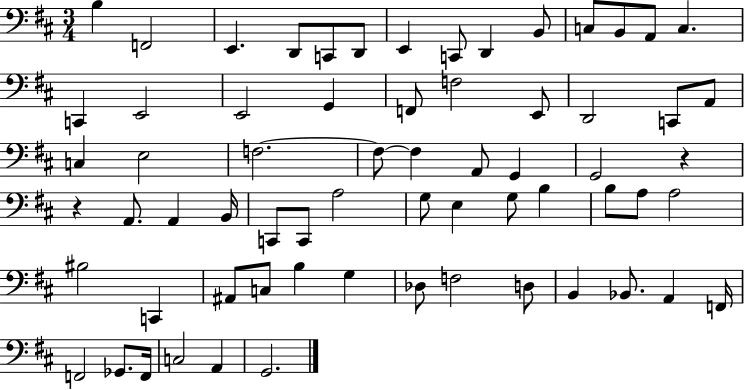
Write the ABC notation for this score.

X:1
T:
M:3/4
L:1/8
K:D clef=bass
B,2 =F,,4 | E,,3 D,, =C,, D,, | E,,2 =C,, D,,2 B,, | =C, B,, A,, =C,3 |
=C,,2 E,,4 | E,,4 G,,2 | =F,, =F,4 E,, | D,,4 =C,, A,, |
=C,2 E,4 | =F,6- | =F,- =F,2 A,, G,,2 | G,,4 z2 |
z2 A,,3/2 A,,2 B,,/2 | =C,, =C,, A,4 | G, E,2 G, B,2 | B, A, A,4 |
^B,4 =C,,2 | ^A,, =C, B,2 G,2 | _D, =F,4 =D, | B,,2 _B,,3/2 A,,2 =F,,/2 |
=F,,4 _G,,3/2 =F,,/2 | =C,4 A,,2 | G,,6 |]